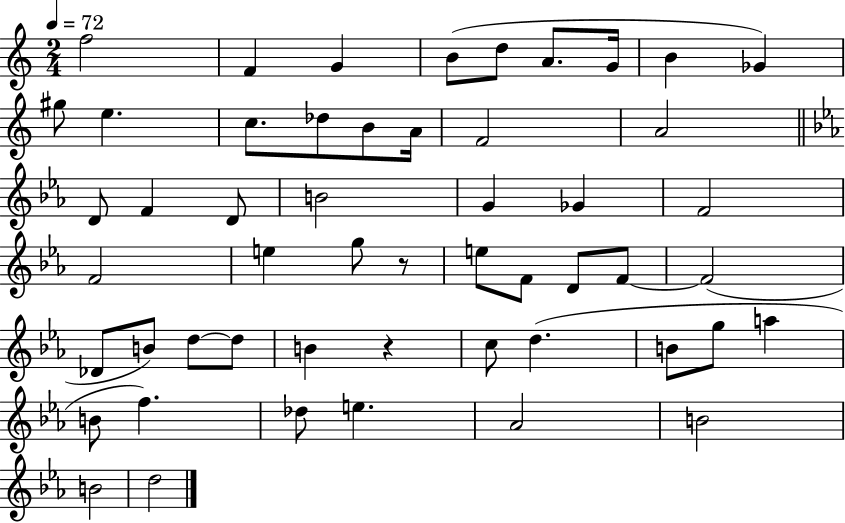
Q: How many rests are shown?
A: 2